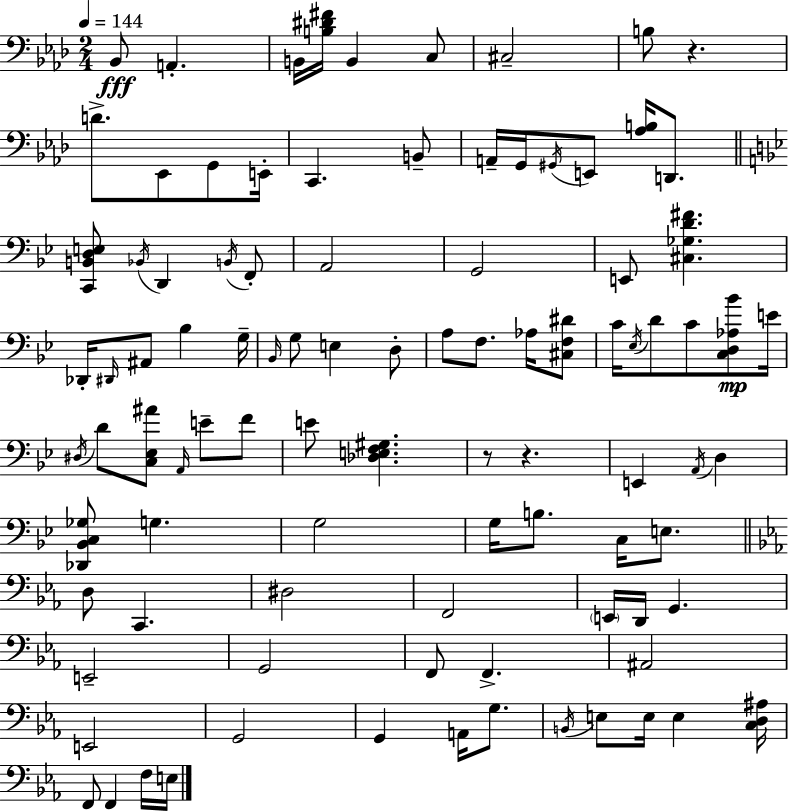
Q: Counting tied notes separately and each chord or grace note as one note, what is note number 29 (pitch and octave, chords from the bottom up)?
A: [C#3,Gb3,D4,F#4]